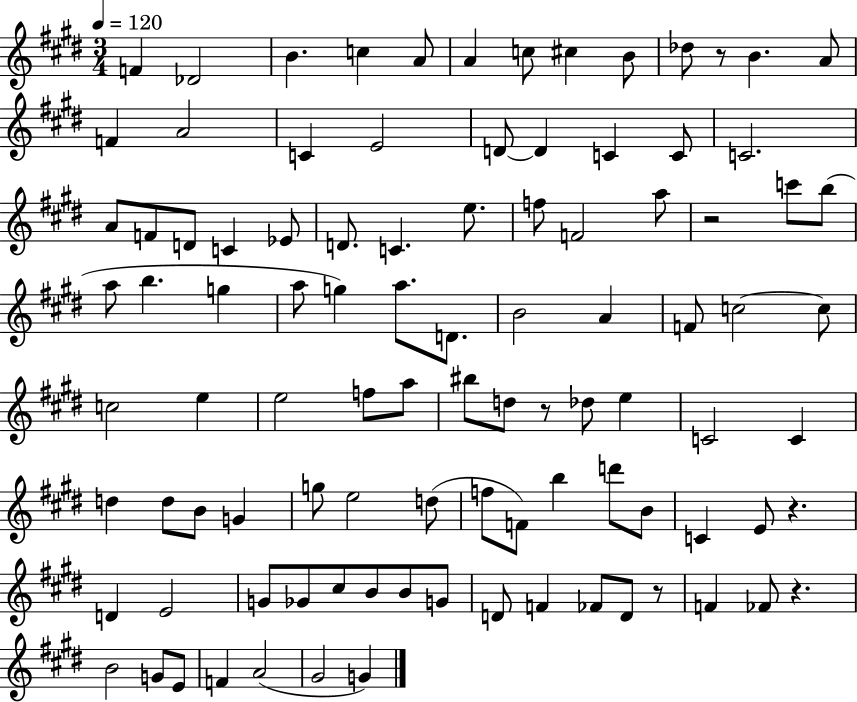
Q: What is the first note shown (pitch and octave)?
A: F4